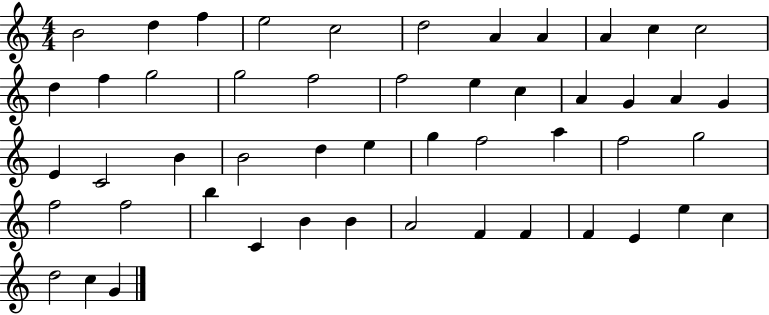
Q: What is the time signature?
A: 4/4